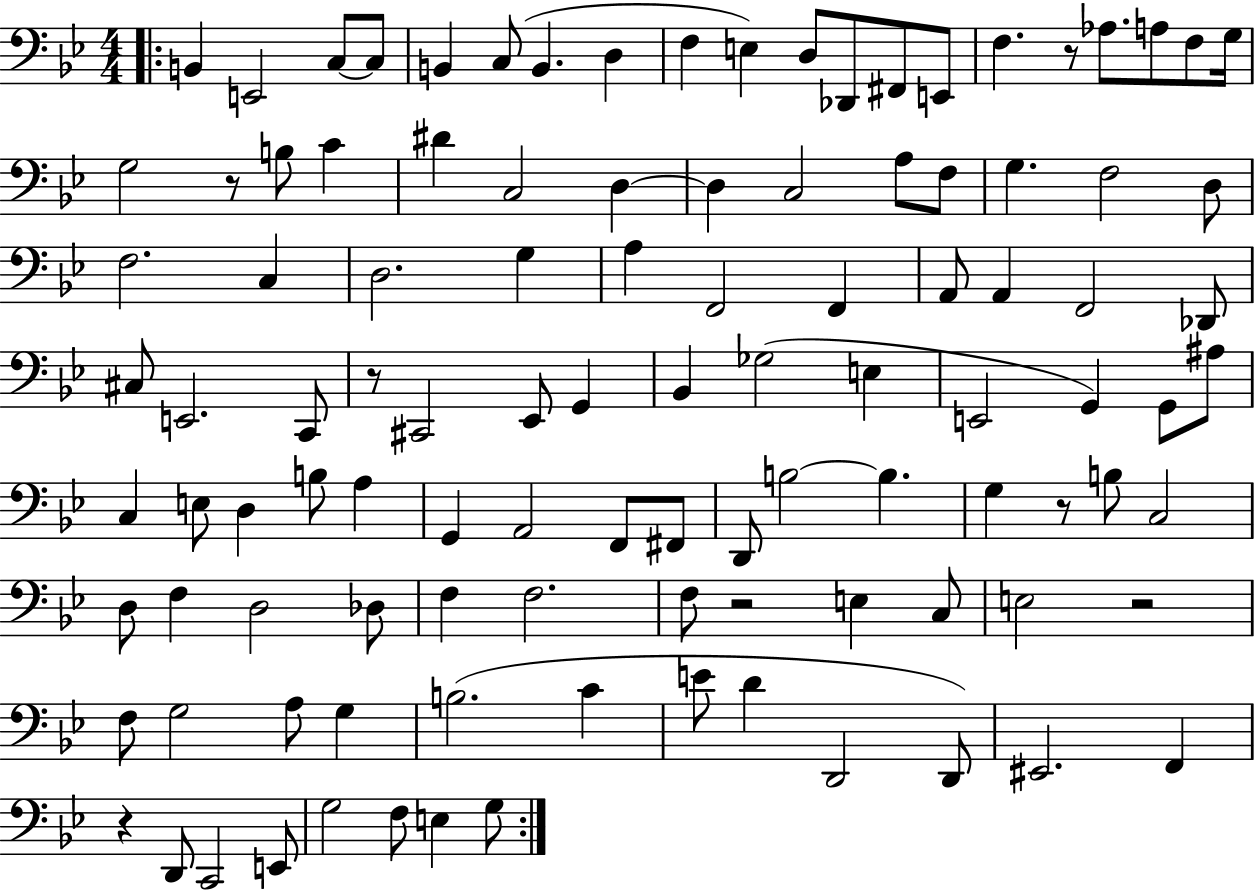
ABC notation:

X:1
T:
M:4/4
L:1/8
K:Bb clef=bass
|: =B,,2 =E,,4 C,- C, | =B,,2 (C, =B,,3 D,2 | F,2 =E,2) D, _D,, ^F,, =E,, | F,3 z _A,3/2 =A, F, G,/2 |
G,4 z =B, C2 | ^D2 C,4 =D,2- | D,2 C,4 A, F, | G,3 F,4 D, |
F,6 C,2 | D,6 G,2 | A,2 F,,4 F,,2 | A,, A,,2 F,,4 _D,, |
^C, =E,,6 =C,, | z ^C,,4 E,, G,,2 | B,,2 (_G,4 =E,2 | =E,,4 G,,2) G,, ^A, |
C,2 =E, D,2 =B, A,2 | G,,2 A,,4 F,, ^F,, | D,, =B,4- =B,3 | G,2 z =B, C,4 |
D, F,2 D,4 _D, | F,2 F,6 | F, z4 =E,2 C, | =E,4 z4 |
F, G,4 A, G,2 | (=B,6 C2 | =E D2 D,,4 D,,) | ^E,,6 F,,2 |
z2 D,, C,,4 =E,, | G,4 F, =E,2 G, :|